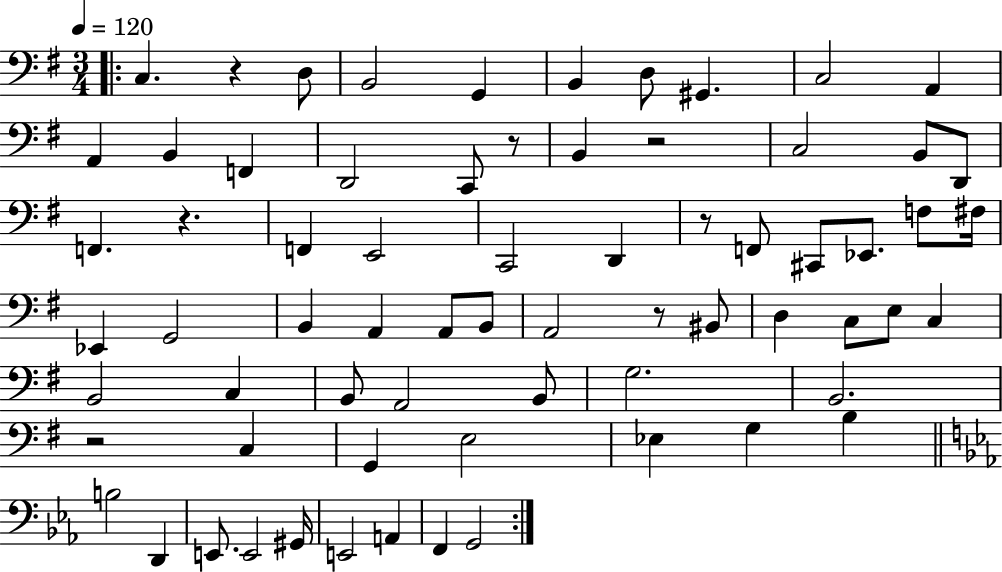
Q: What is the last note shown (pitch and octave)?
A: G2